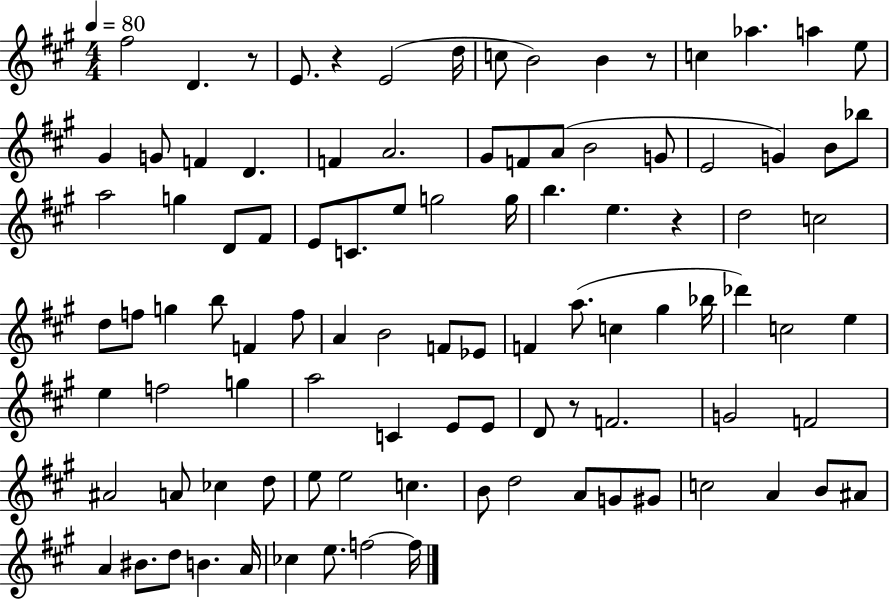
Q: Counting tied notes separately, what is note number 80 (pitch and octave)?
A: G4